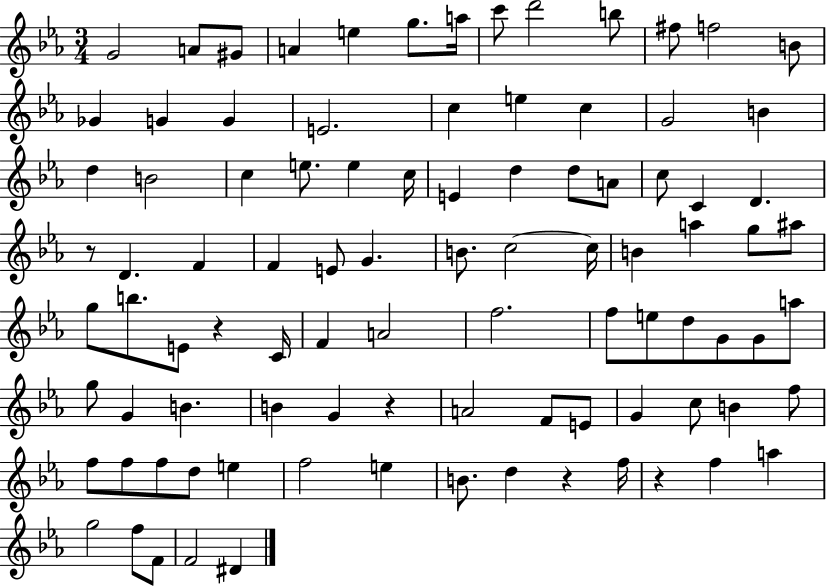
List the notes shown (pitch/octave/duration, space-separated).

G4/h A4/e G#4/e A4/q E5/q G5/e. A5/s C6/e D6/h B5/e F#5/e F5/h B4/e Gb4/q G4/q G4/q E4/h. C5/q E5/q C5/q G4/h B4/q D5/q B4/h C5/q E5/e. E5/q C5/s E4/q D5/q D5/e A4/e C5/e C4/q D4/q. R/e D4/q. F4/q F4/q E4/e G4/q. B4/e. C5/h C5/s B4/q A5/q G5/e A#5/e G5/e B5/e. E4/e R/q C4/s F4/q A4/h F5/h. F5/e E5/e D5/e G4/e G4/e A5/e G5/e G4/q B4/q. B4/q G4/q R/q A4/h F4/e E4/e G4/q C5/e B4/q F5/e F5/e F5/e F5/e D5/e E5/q F5/h E5/q B4/e. D5/q R/q F5/s R/q F5/q A5/q G5/h F5/e F4/e F4/h D#4/q